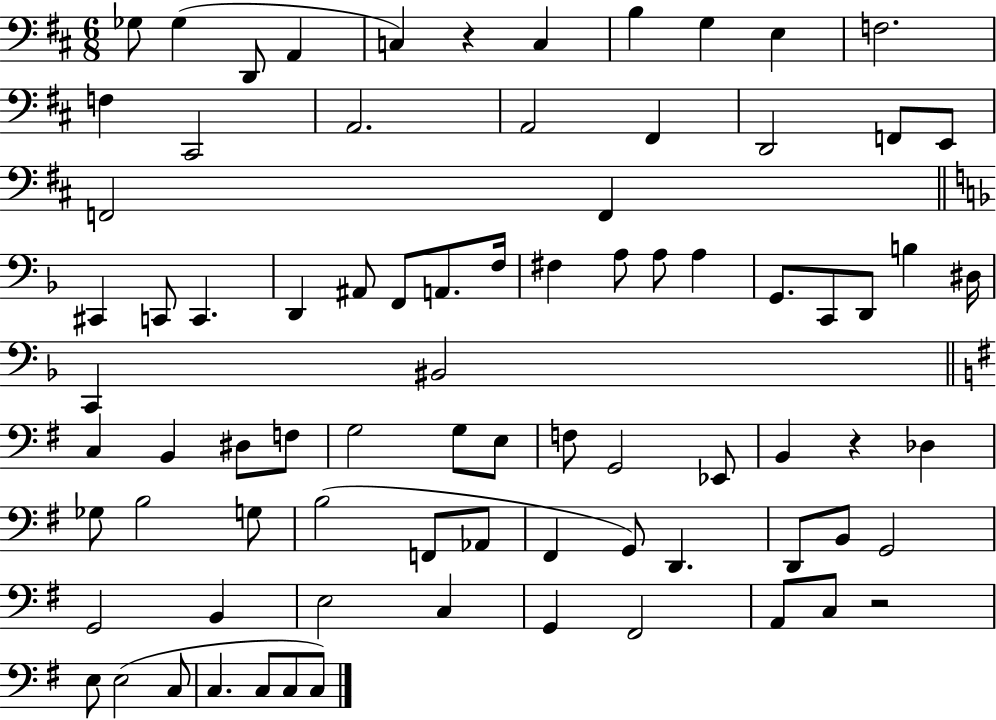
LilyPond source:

{
  \clef bass
  \numericTimeSignature
  \time 6/8
  \key d \major
  ges8 ges4( d,8 a,4 | c4) r4 c4 | b4 g4 e4 | f2. | \break f4 cis,2 | a,2. | a,2 fis,4 | d,2 f,8 e,8 | \break f,2 f,4 | \bar "||" \break \key d \minor cis,4 c,8 c,4. | d,4 ais,8 f,8 a,8. f16 | fis4 a8 a8 a4 | g,8. c,8 d,8 b4 dis16 | \break c,4 bis,2 | \bar "||" \break \key e \minor c4 b,4 dis8 f8 | g2 g8 e8 | f8 g,2 ees,8 | b,4 r4 des4 | \break ges8 b2 g8 | b2( f,8 aes,8 | fis,4 g,8) d,4. | d,8 b,8 g,2 | \break g,2 b,4 | e2 c4 | g,4 fis,2 | a,8 c8 r2 | \break e8 e2( c8 | c4. c8 c8 c8) | \bar "|."
}